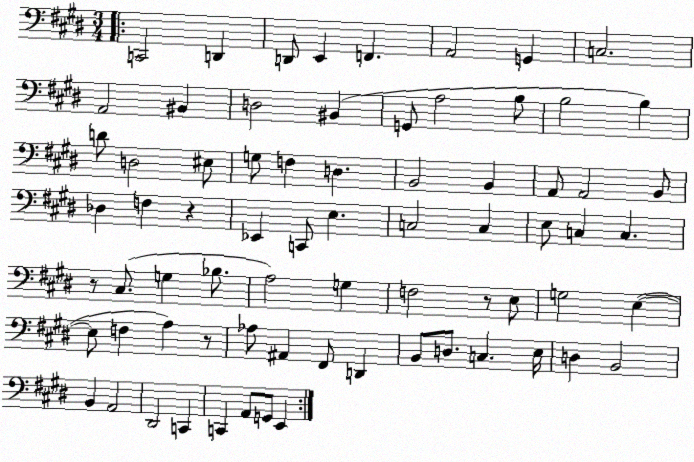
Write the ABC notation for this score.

X:1
T:
M:3/4
L:1/8
K:E clef=bass
|: =C,,4 =D,,2 | =D,, E,,2 =F,,3 | A,,4 =G,,2 | =C,6 |
A,,4 ^B,,2 | =D,4 (^B,,2 | =G,, A,4 B, | B,4 B,2) |
=D =D,4 ^E, | =G, =F,2 =D,3 | B,,4 B,,2 | A,, A,,4 B,, |
_D,2 =F,2 z2 | _E,,2 =C,, =E,3 | =C,4 =C,2 | E, =C,2 =C,3 |
z (C,3/2 =G,2 _B,3/2 | A,4) =G,2 | =F,4 z E, | =G,4 (E,2- |
E, =F,2 A,2) z | _A, ^A,,2 F,, =D,,2 | B,, =D,3/2 =C,3 E,/2 | =D,2 B,,4 |
B,,2 A,,4 | D,,4 =C,,2 | =C,,2 A,, =G,, E,,2 :|